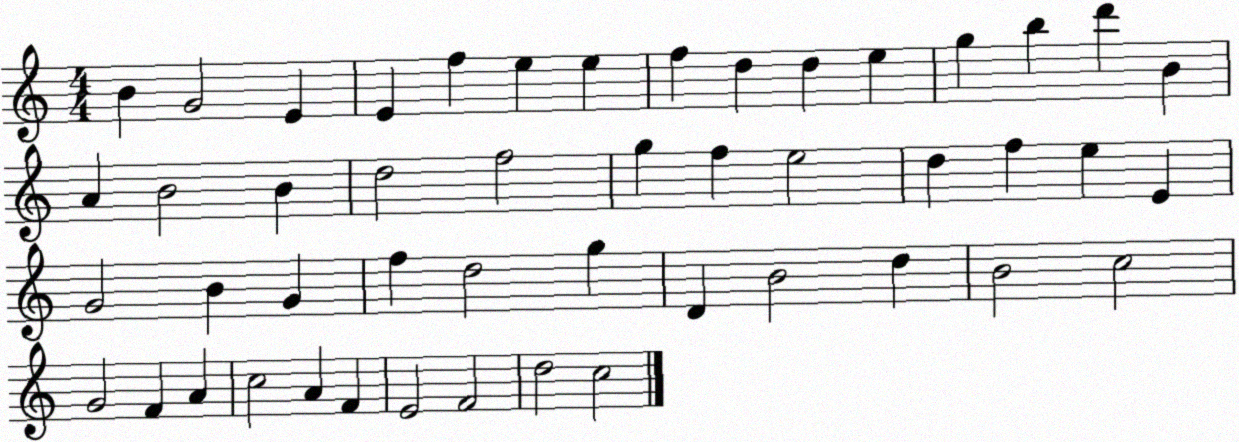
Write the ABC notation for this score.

X:1
T:
M:4/4
L:1/8
K:C
B2 G4 E2 | E2 f2 e2 e2 | f2 d2 d2 e2 | g2 b2 d'2 B2 |
A2 B4 B2 | d4 f4 | g2 f2 e4 | d2 f2 e2 E2 |
G4 B2 G2 | f2 d4 g2 | D2 B4 d2 | B4 c4 |
G4 F2 A2 | c4 A2 F2 | E4 F4 | d4 c4 |]